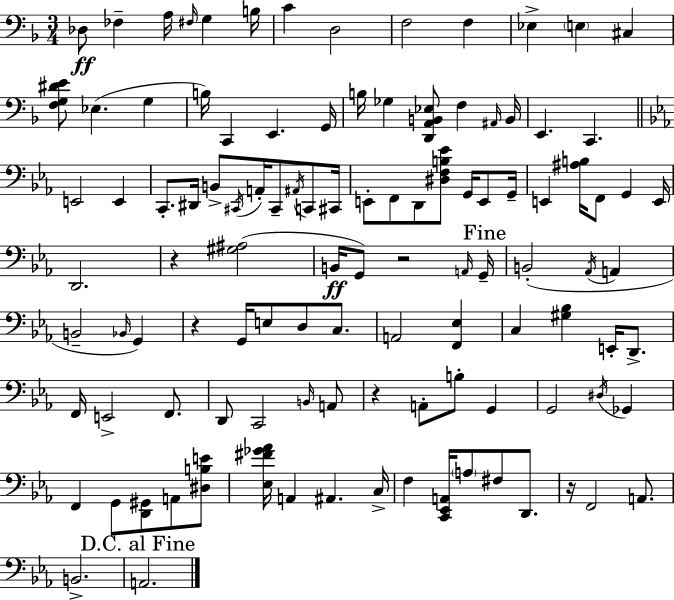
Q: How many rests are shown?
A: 5